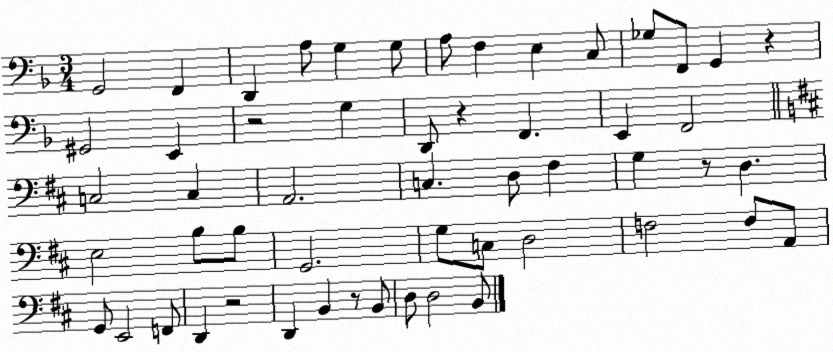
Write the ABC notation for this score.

X:1
T:
M:3/4
L:1/8
K:F clef=bass
G,,4 F,,2 | D,,2 A, G,2 G, | A, F,2 E,2 C, | _G, F,, =G,,2 z2 |
^G,,4 E,,2 | z4 G,2 | D,, z2 F,,3 | E,,2 F,,4 ||
K:D clef=bass
=C,4 =C,2 | A,,6 | =C,3 D, F,2 | G,2 z D,3 |
E,4 B, B, | G,,6 | G, =C, D,4 | =F,4 =F, A,, |
G,, E,,4 =F,, | D,,2 z4 | D,,2 B,,2 z B,, | D, D,4 B,, |]